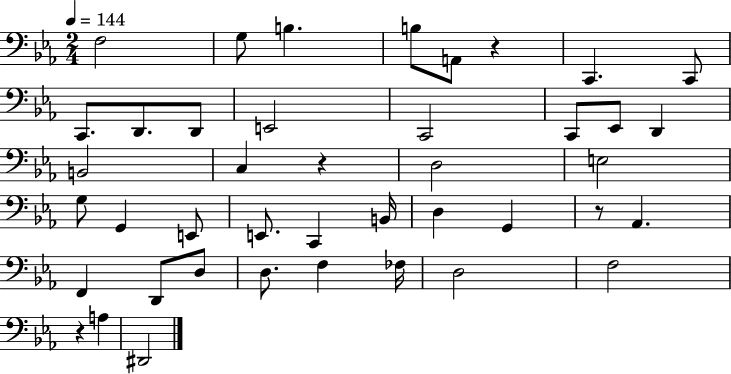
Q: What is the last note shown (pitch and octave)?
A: D#2